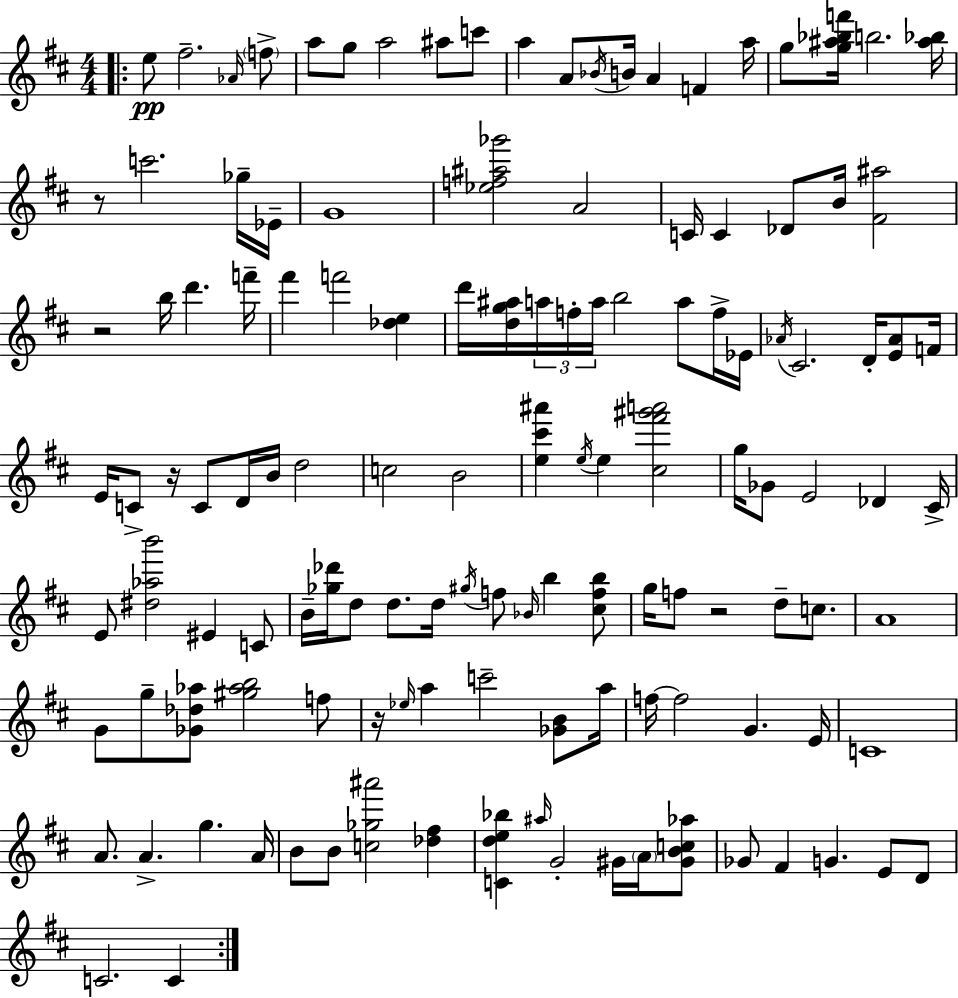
X:1
T:
M:4/4
L:1/8
K:D
|: !pp!e !tenuto!f6 {_A/2} !accent!=f | a g a4 ^a =c' | a2 A {/_B/2} =B/2 A2 =F2 a/2 | g [g^a_b=f']/2 =b6 [^a_b]/2 |
z =c'6 !tenuto!_g/2 !tenuto!_E/2 | G8 | [_e=f^a_g']4 =A4 | =C/2 =C2 _D B/2 [F^a]4 |
z4 b/2 d'3 !tenuto!=f'/2 | f'2 =f'4 [_de]2 | d'/2 [dg^a]/2 (3=a/2 .=f/2 =a/2 b4 =a !accent!=f/2 _E/2 | {/_A/2} C6 .D/2 [E_A] =F/2 |
E/2 !accent!=C z/2 =C D/2 B/2 d4 | =c4 B4 | [ec'^a']2 {/e/2} e2 [cf'^g'=a']4 | g/2 _G E4 _D2 !accent!C/2 |
E [^d_ab']4 ^E2 =C | !tenuto!B/2 [_g_d']/2 =d =d3/2 =d/2 {/^g/2} =f {_B/2} =b2 [c=f=b] | g/2 =f z4 !tenuto!d =c3/2 | A8 |
G !tenuto!g [_G_d_a] [^g_ab]4 =f | z/2 {_e/2} a2 !tenuto!=c'4 [_GB] a/2 | =f/2- =f4 G3 E/2 | =C8 |
A3/2 !accent!A3 g3 A/2 | B B [=c_g^a']4 [_df]2 | [=Cde_b]2 {^a/2} .G4 ^G/2 =A/2 [^G=B=c_a] | _G F2 =G3 E D |
=C6 =C2 :|